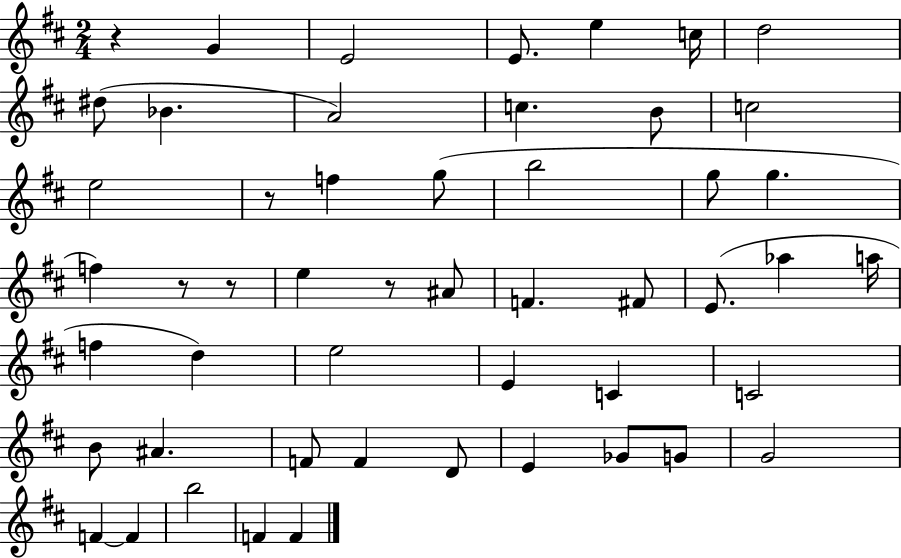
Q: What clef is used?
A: treble